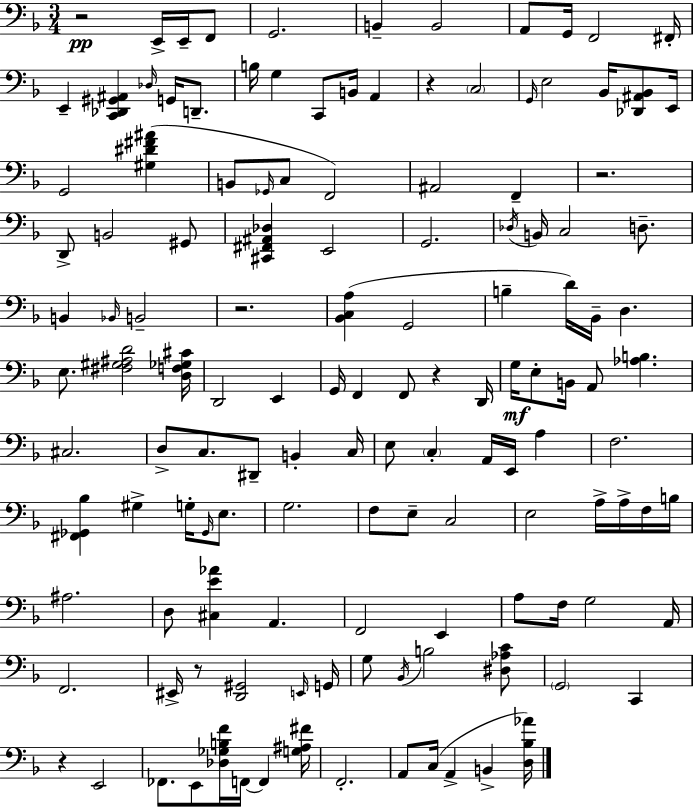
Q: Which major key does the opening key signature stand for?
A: F major